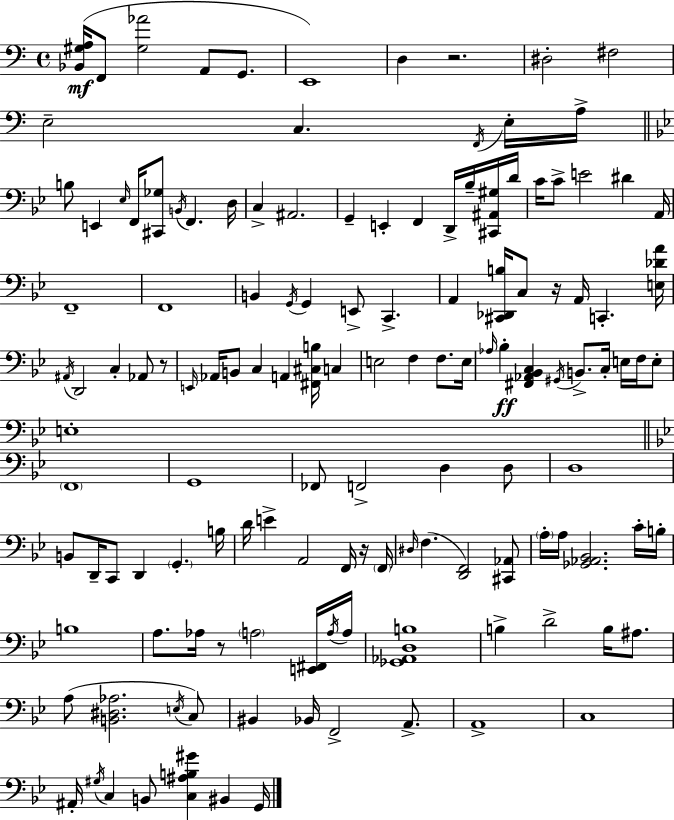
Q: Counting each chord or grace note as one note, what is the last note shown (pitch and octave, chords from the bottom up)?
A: G2